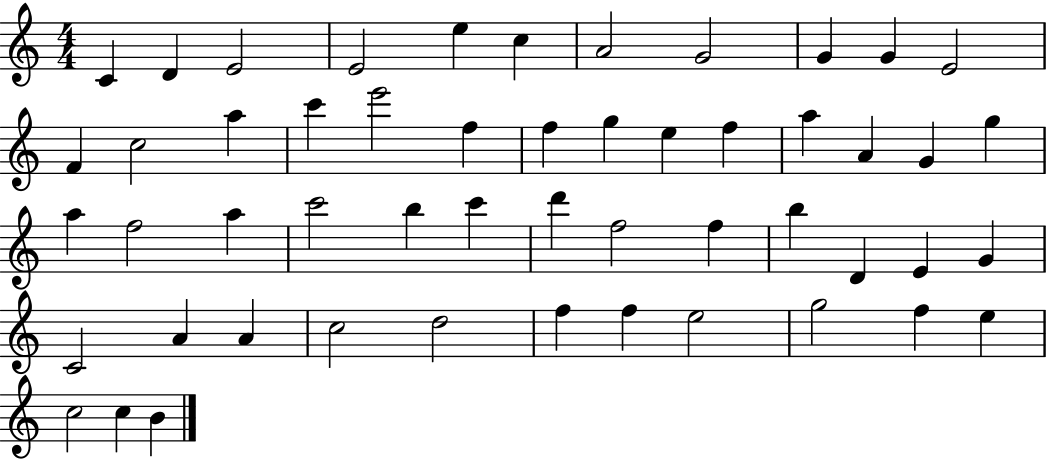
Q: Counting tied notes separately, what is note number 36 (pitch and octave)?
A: D4